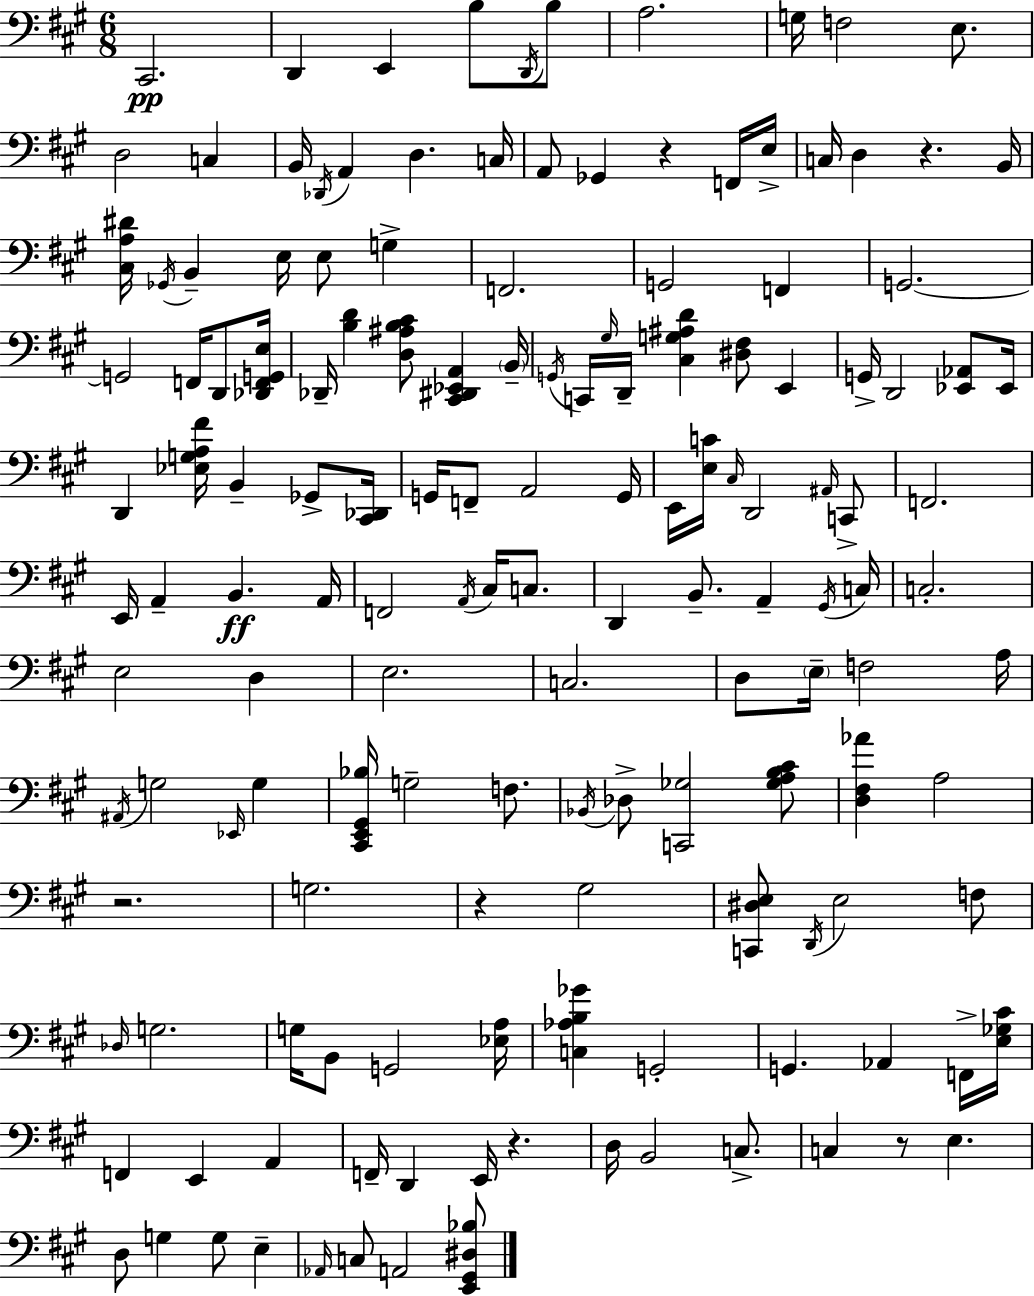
{
  \clef bass
  \numericTimeSignature
  \time 6/8
  \key a \major
  cis,2.\pp | d,4 e,4 b8 \acciaccatura { d,16 } b8 | a2. | g16 f2 e8. | \break d2 c4 | b,16 \acciaccatura { des,16 } a,4 d4. c16 | a,8 ges,4 r4 f,16 e16-> | c16 d4 r4. b,16 | \break <cis a dis'>16 \acciaccatura { ges,16 } b,4-- e16 e8 g4-> | f,2. | g,2 f,4 | g,2.~ | \break g,2 f,16 d,8 <des, f, g, e>16 | des,16-- <b d'>4 <d ais b cis'>8 <cis, dis, ees, a,>4 \parenthesize b,16-- | \acciaccatura { g,16 } c,16 \grace { gis16 } d,16-- <cis g ais d'>4 <dis fis>8 e,4 | g,16-> d,2 <ees, aes,>8 ees,16 | \break d,4 <ees g a fis'>16 b,4-- ges,8-> <cis, des,>16 | g,16 f,8-- a,2 g,16 | e,16 <e c'>16 \grace { cis16 } d,2 \grace { ais,16 } c,8-> | f,2. | \break e,16 a,4-- b,4.\ff a,16 | f,2 \acciaccatura { a,16 } cis16 c8. | d,4 b,8.-- a,4-- \acciaccatura { gis,16 } c16 | c2.-. | \break e2 d4 | e2. | c2. | d8 \parenthesize e16-- f2 a16 | \break \acciaccatura { ais,16 } g2 \grace { ees,16 } g4 | <cis, e, gis, bes>16 g2-- f8. | \acciaccatura { bes,16 } des8-> <c, ges>2 <ges a b cis'>8 | <d fis aes'>4 a2 | \break r2. | g2. | r4 gis2 | <c, dis e>8 \acciaccatura { d,16 } e2 f8 | \break \grace { des16 } g2. | g16 b,8 g,2 <ees a>16 | <c aes b ges'>4 g,2-. | g,4. aes,4 f,16-> <e ges cis'>16 | \break f,4 e,4 a,4 | f,16-- d,4 e,16 r4. | d16 b,2 c8.-> | c4 r8 e4. | \break d8 g4 g8 e4-- | \grace { aes,16 } c8 a,2 <e, gis, dis bes>8 | \bar "|."
}